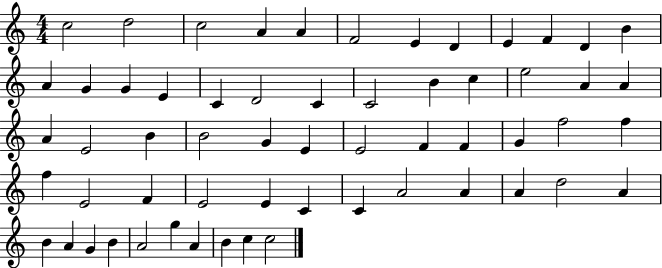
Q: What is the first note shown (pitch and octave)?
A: C5